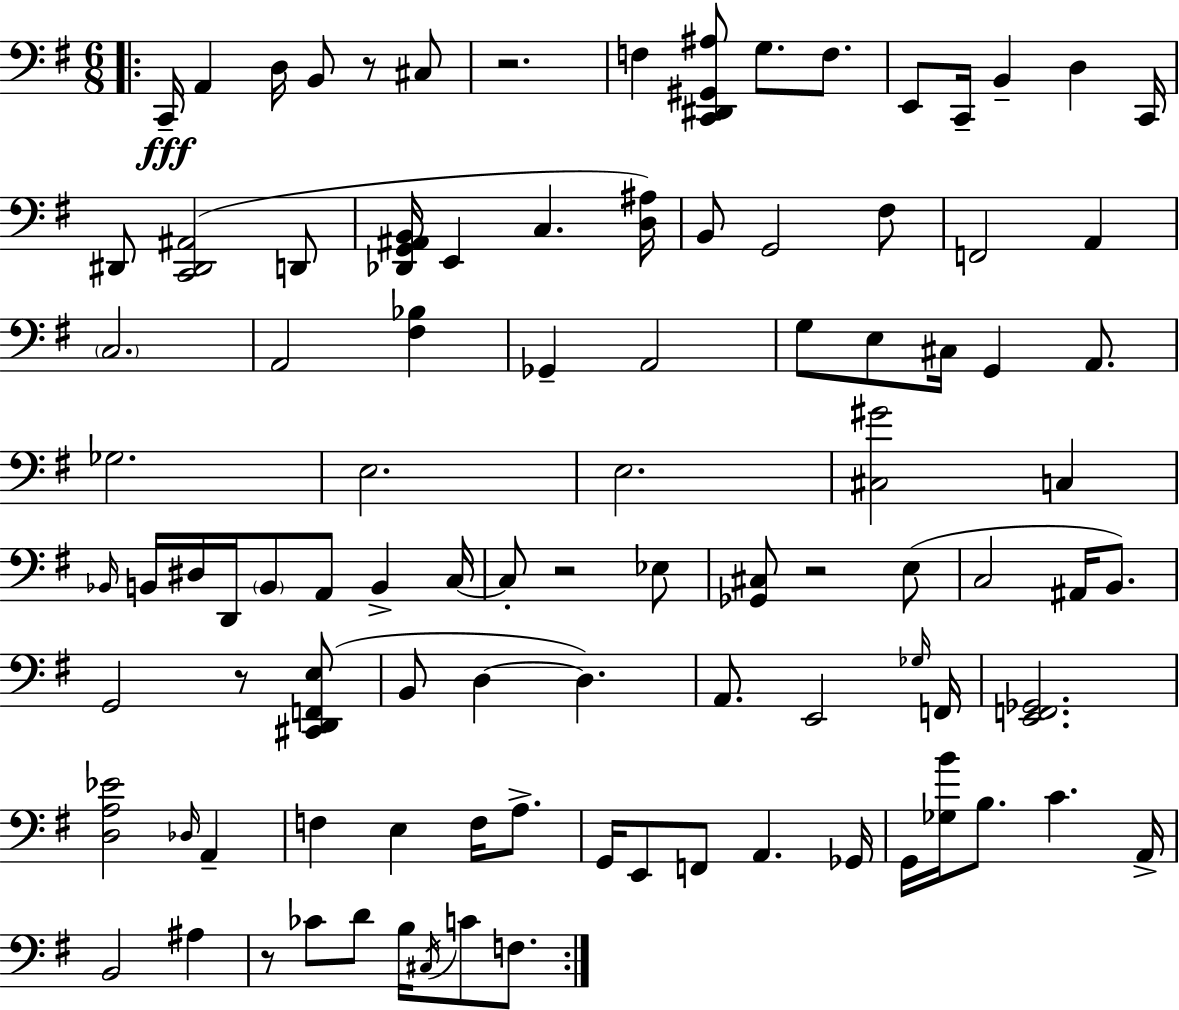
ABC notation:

X:1
T:
M:6/8
L:1/8
K:G clef=bass
|: !fff!!tenuto!C,,/2 A,,2 D,/2 B,, z ^C, | z6 | =F,2 [C,,^D,,^G,,^A,] =G,3/2 =F,3/2 | E,, !tenuto!C,,/2 !tenuto!B,,2 D,2 C,,/2 |
^D,, ([C,,^D,,^A,,]4 =D,, | [_D,,G,,^A,,B,,]/2 E,,2 C,3 [=D,^A,]/2) | B,, G,,4 F, | =F,,4 A,,2 |
C,6 | A,,4 [F,_B,]2 | !tenuto!_G,,2 A,,4 | G, E, ^C,/2 G,,2 A,,3/2 |
_G,6 | E,6 | E,6 | [^C,^G]4 =C,2 |
{_B,,/2} =B,,/2 ^D,/2 =D,,/2 =B,, A,, !accent!=B,,2 C,/2- | .C, z4 _E, | [_G,,^C,] z4 (E, | C,4 ^A,,/2 B,,3/2) |
G,,4 z ([^C,,D,,=F,,E,] | B,, D,2- D,3) | A,,3/2 E,,4 {_G,/2} =F,,/2 | [E,,=F,,_G,,]6 |
[D,A,_E]4 {_D,/2} !tenuto!A,,2 | =F,2 E,2 =F,/2 !accent!A,3/2 | G,,/2 E,, =F,, A,,3 _G,,/2 | G,,/2 [_G,B]/2 B,3/2 C3 !accent!A,,/2 |
B,,4 ^A,2 | z _C D B,/2 {/^C,/2} =C =F,3/2 :|